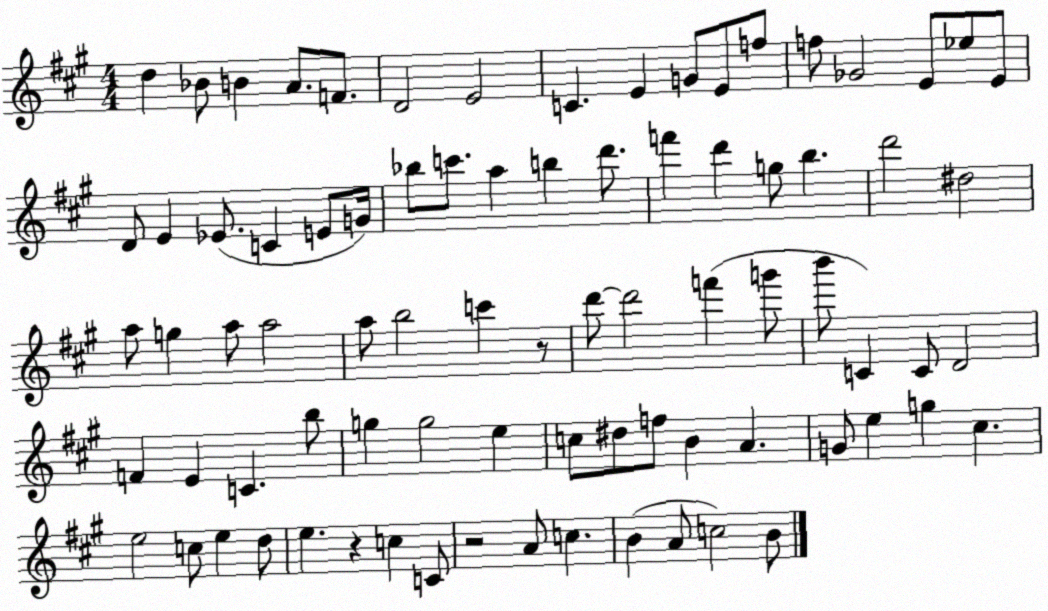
X:1
T:
M:4/4
L:1/8
K:A
d2 _B =B2 A3/2 =F3/2 | D4 E4 | =C3 E2 =G E =f | =f _G4 E _e =E |
D E2 (_E3/2 =C2 =E =G/2) | _b =c'3/2 a2 =b2 d'3/2 | =f'2 d'2 =g b3 | d'4 ^d4 |
a =g2 a a4 | a b4 =c'2 z | d'- d'4 (=f'2 =g' | b' =C2) =C D4 |
=F2 E2 =C3 b | =g2 =g4 e2 | =c ^d =f B2 A3 | =G e2 =g2 c3 |
e4 =c e2 d | e3 z2 =c2 =C | z4 A =c3 | (B2 A =c4) B |]